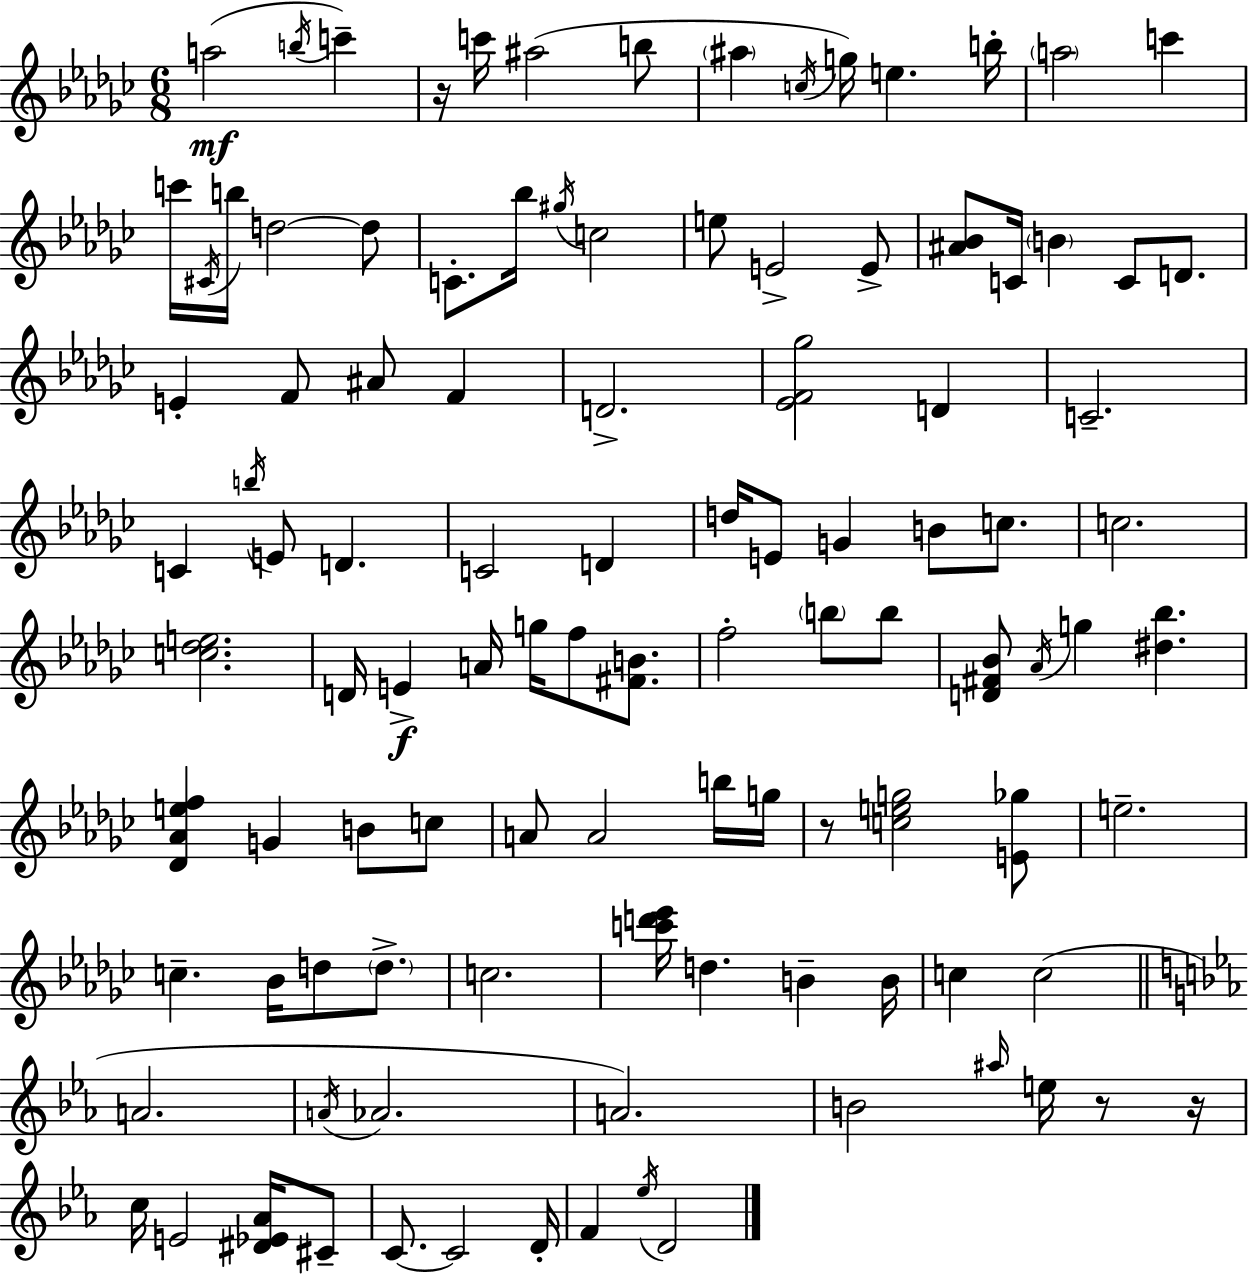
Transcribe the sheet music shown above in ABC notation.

X:1
T:
M:6/8
L:1/8
K:Ebm
(!mf!=a4 {/=b/2} !tenuto!=c'2) | z/2 =c'/2 (^a4 =b | ^a2 {/=c/2} =g/2) =e3 .=b/2 | =a4 =c'2 |
=c'/2 {/^C/2} =b/2 =d4- =d | .=C3/2 b/2 {/^g/2} =c4 | =e !accent!=E4 !accent!=E | [^AB] =C/2 =B2 =C =D3/2 |
.=E2 F ^A F2 | !accent!=D6 | [EFg]4 =D2 | !tenuto!=C6 |
=C2 {/=b/2} =E =D3 | =C4 =D2 | =d/2 =E =G2 =B =c3/2 | =c6 |
[=cd=e]6 | =D/2 !f!!accent!=E2 =A/2 =g/2 f [^F=B]3/2 | .f4 =b =b | [=D^FB] {/A/2} =g2 [^db]3 |
[DA=ef]2 =G2 =B =c | =A =A4 =b/2 =g/2 | z [=c=e=g]4 [=E_g] | !tenuto!=e6 |
!tenuto!=c3 B/2 =d !accent!=d3/2 | =c6 | [=c'=d'e']/2 =d3 !tenuto!=B2 =B/2 | =c2 (=c4 ||
K:Cm
=A6 | {/=A/2} _A6 | =A6) | =B4 {^a/2} =e/2 z z/2 |
c/2 =E4 [^D_EA]/2 !tenuto!^C | C3/2- C4 .D/2 | F2 {/e/2} D4 |]